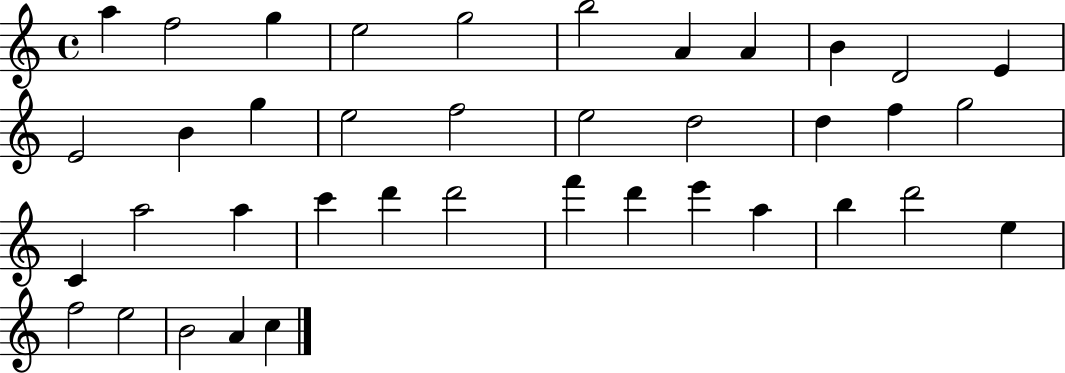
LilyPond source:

{
  \clef treble
  \time 4/4
  \defaultTimeSignature
  \key c \major
  a''4 f''2 g''4 | e''2 g''2 | b''2 a'4 a'4 | b'4 d'2 e'4 | \break e'2 b'4 g''4 | e''2 f''2 | e''2 d''2 | d''4 f''4 g''2 | \break c'4 a''2 a''4 | c'''4 d'''4 d'''2 | f'''4 d'''4 e'''4 a''4 | b''4 d'''2 e''4 | \break f''2 e''2 | b'2 a'4 c''4 | \bar "|."
}